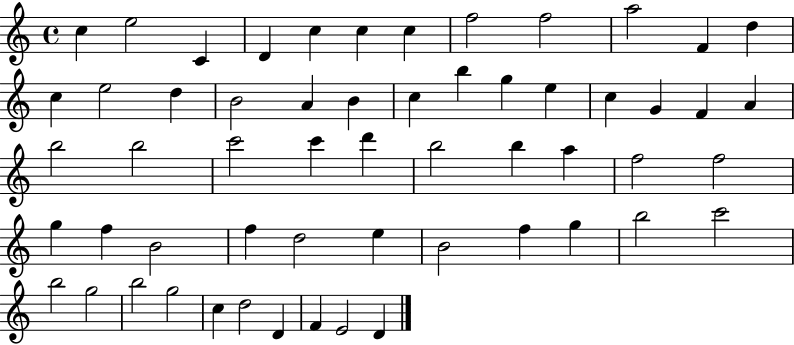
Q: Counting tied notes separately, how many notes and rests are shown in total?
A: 57